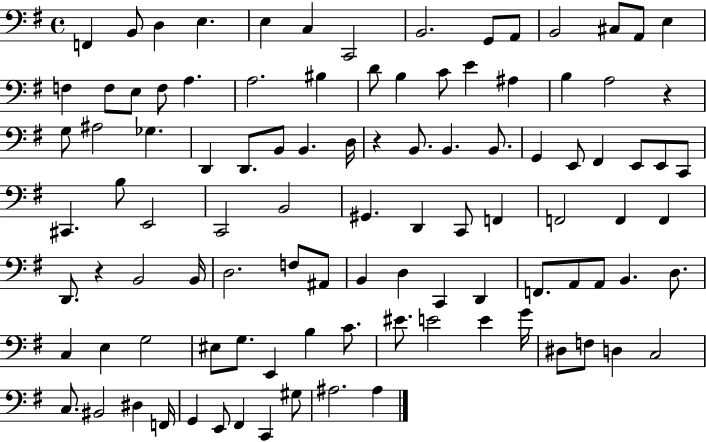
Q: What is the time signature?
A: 4/4